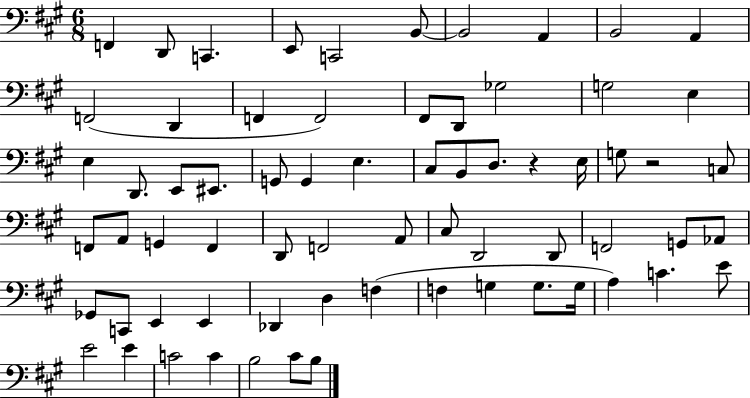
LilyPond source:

{
  \clef bass
  \numericTimeSignature
  \time 6/8
  \key a \major
  f,4 d,8 c,4. | e,8 c,2 b,8~ | b,2 a,4 | b,2 a,4 | \break f,2( d,4 | f,4 f,2) | fis,8 d,8 ges2 | g2 e4 | \break e4 d,8. e,8 eis,8. | g,8 g,4 e4. | cis8 b,8 d8. r4 e16 | g8 r2 c8 | \break f,8 a,8 g,4 f,4 | d,8 f,2 a,8 | cis8 d,2 d,8 | f,2 g,8 aes,8 | \break ges,8 c,8 e,4 e,4 | des,4 d4 f4( | f4 g4 g8. g16 | a4) c'4. e'8 | \break e'2 e'4 | c'2 c'4 | b2 cis'8 b8 | \bar "|."
}